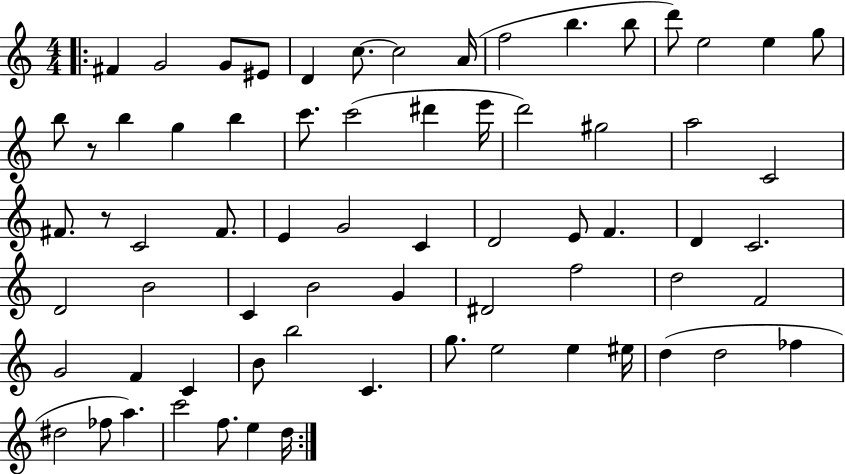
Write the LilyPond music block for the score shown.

{
  \clef treble
  \numericTimeSignature
  \time 4/4
  \key c \major
  \repeat volta 2 { \bar ".|:" fis'4 g'2 g'8 eis'8 | d'4 c''8.~ c''2 a'16( | f''2 b''4. b''8 | d'''8) e''2 e''4 g''8 | \break b''8 r8 b''4 g''4 b''4 | c'''8. c'''2( dis'''4 e'''16 | d'''2) gis''2 | a''2 c'2 | \break fis'8. r8 c'2 fis'8. | e'4 g'2 c'4 | d'2 e'8 f'4. | d'4 c'2. | \break d'2 b'2 | c'4 b'2 g'4 | dis'2 f''2 | d''2 f'2 | \break g'2 f'4 c'4 | b'8 b''2 c'4. | g''8. e''2 e''4 eis''16 | d''4( d''2 fes''4 | \break dis''2 fes''8 a''4.) | c'''2 f''8. e''4 d''16 | }
}